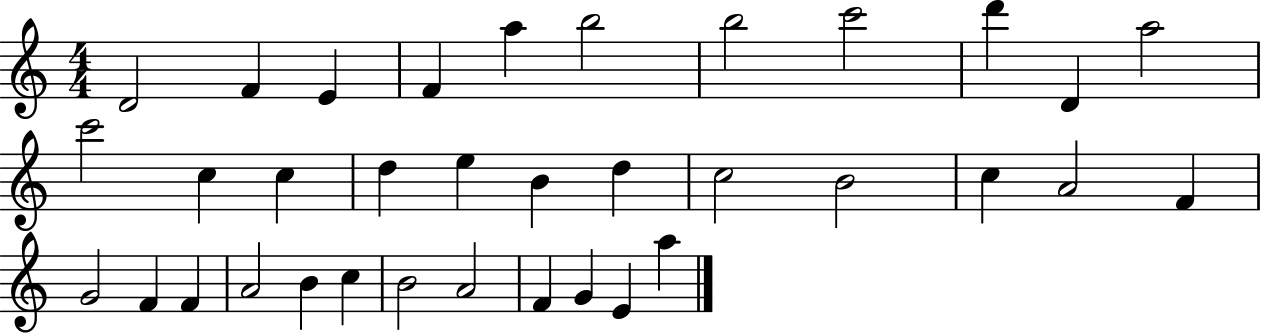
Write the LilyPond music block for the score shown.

{
  \clef treble
  \numericTimeSignature
  \time 4/4
  \key c \major
  d'2 f'4 e'4 | f'4 a''4 b''2 | b''2 c'''2 | d'''4 d'4 a''2 | \break c'''2 c''4 c''4 | d''4 e''4 b'4 d''4 | c''2 b'2 | c''4 a'2 f'4 | \break g'2 f'4 f'4 | a'2 b'4 c''4 | b'2 a'2 | f'4 g'4 e'4 a''4 | \break \bar "|."
}